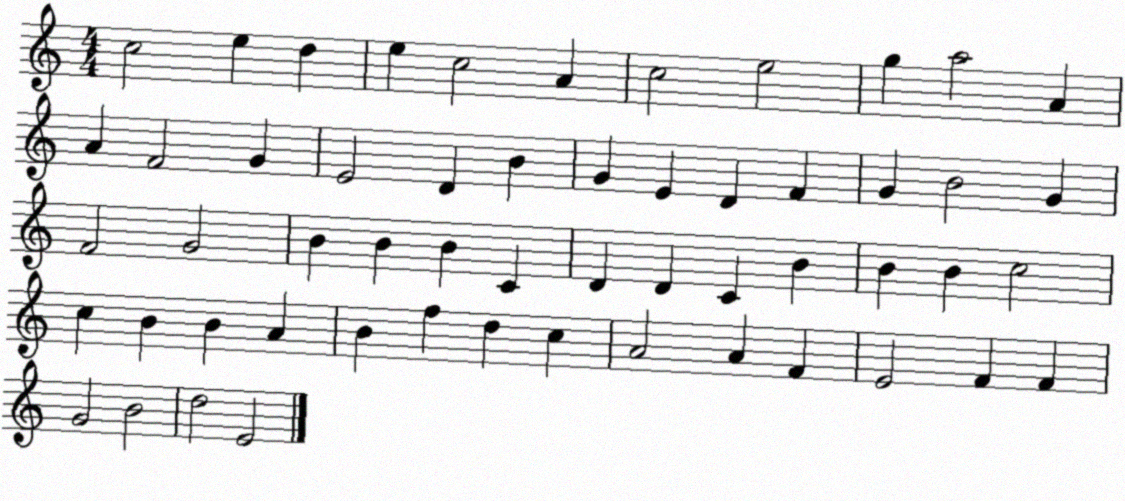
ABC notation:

X:1
T:
M:4/4
L:1/8
K:C
c4 e2 d2 | e2 c4 A2 | c4 e4 | g2 a4 A2 |
A2 F4 G2 | E4 D2 B2 | G2 E2 D2 F2 | G2 B4 G2 |
F4 G4 | B2 B2 B2 C2 | D2 D2 C2 B2 | B2 B2 c4 |
c2 B2 B2 A2 | B2 f2 d2 c2 | A4 A2 F2 | E4 F2 F2 |
G4 B4 | d4 E4 |]